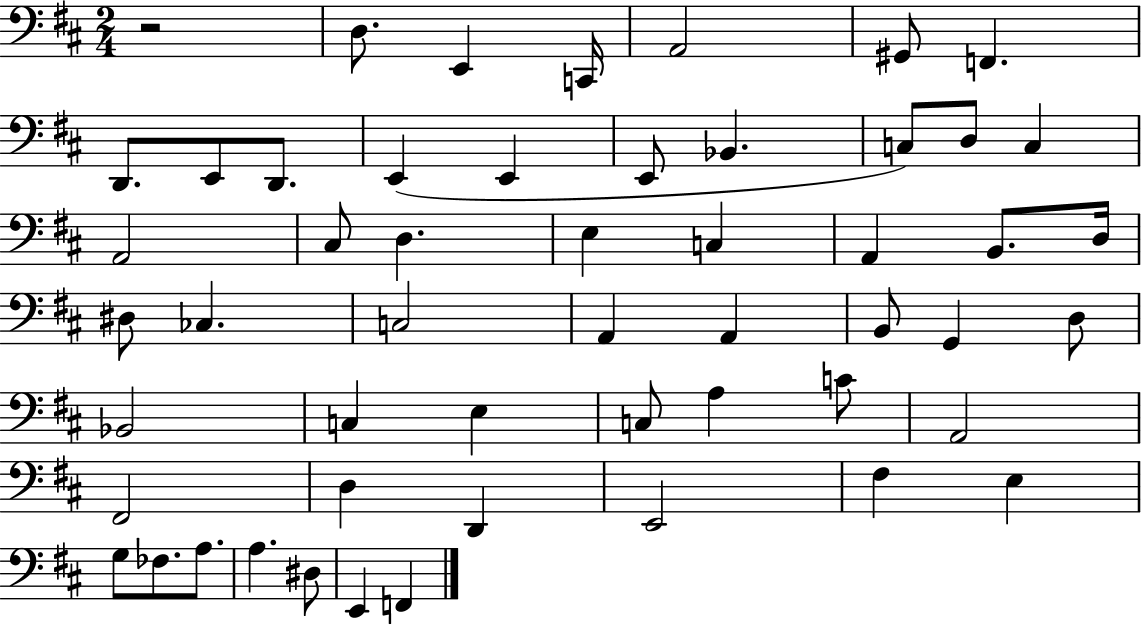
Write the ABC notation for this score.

X:1
T:
M:2/4
L:1/8
K:D clef=bass
z4 | D,3/2 E,,2 =C,,/2 | A,,4 | ^G,, =F,,3 |
D,,3/2 E,, D,,3/2 | (E,,2 E,,2 | E,, _B,,3 | =C,) D, =C,2 |
A,,4 | C, D,3 | E,2 =C,2 | A,,2 B,,3/2 D,/2 |
^D, _C,3 | =C,4 | A,,2 A,,2 | B,, G,,2 D, |
_B,,4 | =C,2 E,2 | =C, A,2 =C | A,,4 |
F,,4 | D,2 D,,2 | E,,4 | F,2 E,2 |
G, _F,3/2 A,3/2 | A,3 ^D, | E,,2 =F,,2 |]